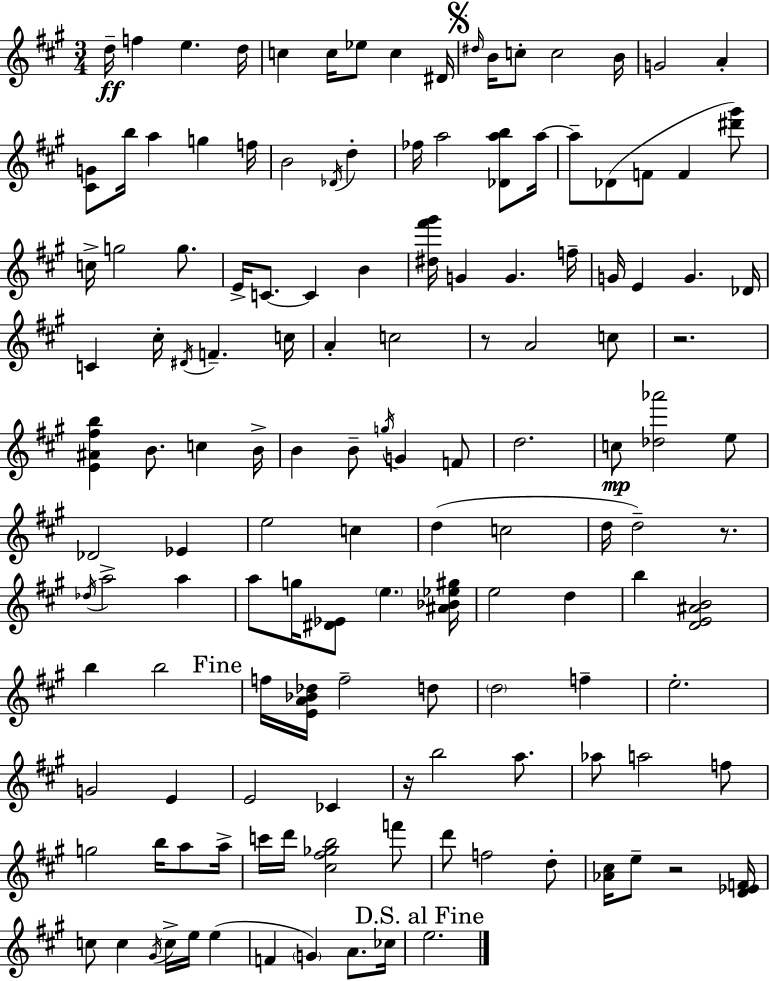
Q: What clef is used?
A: treble